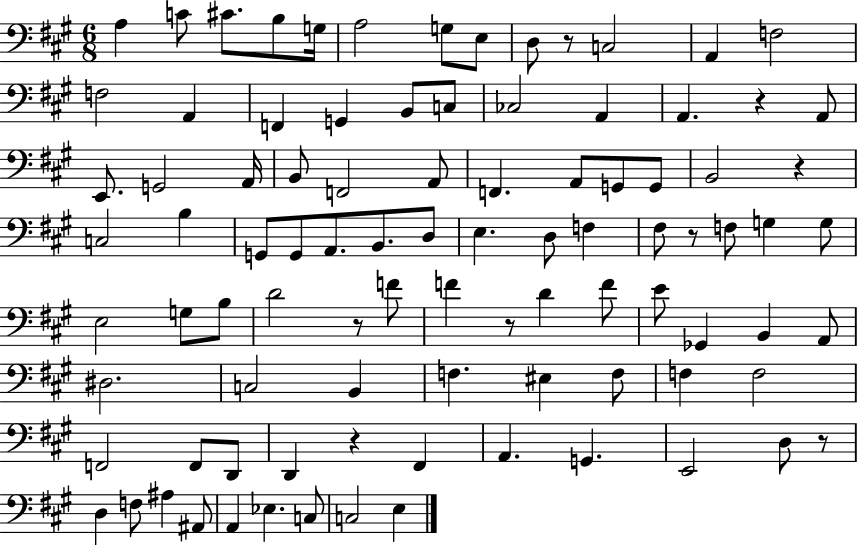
{
  \clef bass
  \numericTimeSignature
  \time 6/8
  \key a \major
  a4 c'8 cis'8. b8 g16 | a2 g8 e8 | d8 r8 c2 | a,4 f2 | \break f2 a,4 | f,4 g,4 b,8 c8 | ces2 a,4 | a,4. r4 a,8 | \break e,8. g,2 a,16 | b,8 f,2 a,8 | f,4. a,8 g,8 g,8 | b,2 r4 | \break c2 b4 | g,8 g,8 a,8. b,8. d8 | e4. d8 f4 | fis8 r8 f8 g4 g8 | \break e2 g8 b8 | d'2 r8 f'8 | f'4 r8 d'4 f'8 | e'8 ges,4 b,4 a,8 | \break dis2. | c2 b,4 | f4. eis4 f8 | f4 f2 | \break f,2 f,8 d,8 | d,4 r4 fis,4 | a,4. g,4. | e,2 d8 r8 | \break d4 f8 ais4 ais,8 | a,4 ees4. c8 | c2 e4 | \bar "|."
}